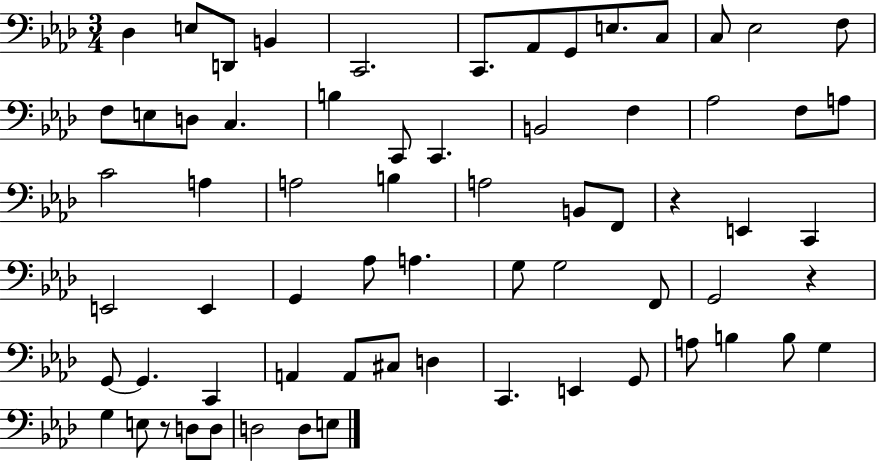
{
  \clef bass
  \numericTimeSignature
  \time 3/4
  \key aes \major
  des4 e8 d,8 b,4 | c,2. | c,8. aes,8 g,8 e8. c8 | c8 ees2 f8 | \break f8 e8 d8 c4. | b4 c,8 c,4. | b,2 f4 | aes2 f8 a8 | \break c'2 a4 | a2 b4 | a2 b,8 f,8 | r4 e,4 c,4 | \break e,2 e,4 | g,4 aes8 a4. | g8 g2 f,8 | g,2 r4 | \break g,8~ g,4. c,4 | a,4 a,8 cis8 d4 | c,4. e,4 g,8 | a8 b4 b8 g4 | \break g4 e8 r8 d8 d8 | d2 d8 e8 | \bar "|."
}